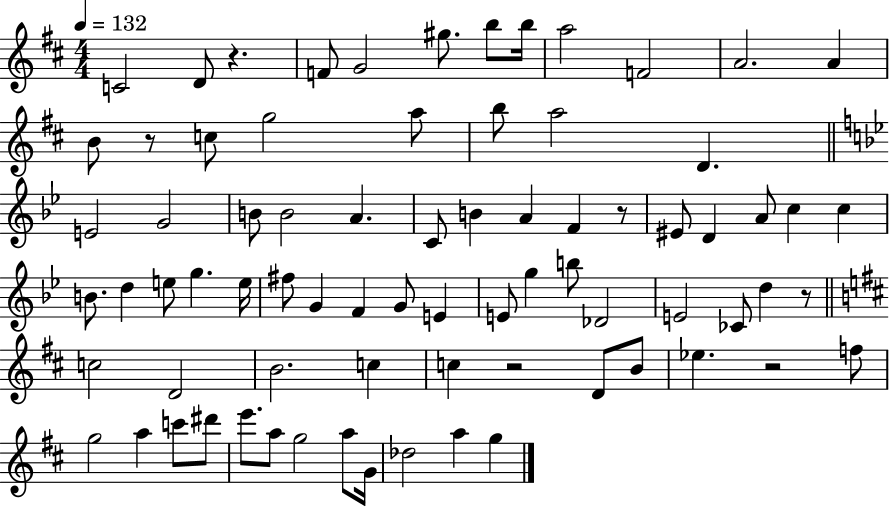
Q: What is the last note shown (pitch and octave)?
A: G5